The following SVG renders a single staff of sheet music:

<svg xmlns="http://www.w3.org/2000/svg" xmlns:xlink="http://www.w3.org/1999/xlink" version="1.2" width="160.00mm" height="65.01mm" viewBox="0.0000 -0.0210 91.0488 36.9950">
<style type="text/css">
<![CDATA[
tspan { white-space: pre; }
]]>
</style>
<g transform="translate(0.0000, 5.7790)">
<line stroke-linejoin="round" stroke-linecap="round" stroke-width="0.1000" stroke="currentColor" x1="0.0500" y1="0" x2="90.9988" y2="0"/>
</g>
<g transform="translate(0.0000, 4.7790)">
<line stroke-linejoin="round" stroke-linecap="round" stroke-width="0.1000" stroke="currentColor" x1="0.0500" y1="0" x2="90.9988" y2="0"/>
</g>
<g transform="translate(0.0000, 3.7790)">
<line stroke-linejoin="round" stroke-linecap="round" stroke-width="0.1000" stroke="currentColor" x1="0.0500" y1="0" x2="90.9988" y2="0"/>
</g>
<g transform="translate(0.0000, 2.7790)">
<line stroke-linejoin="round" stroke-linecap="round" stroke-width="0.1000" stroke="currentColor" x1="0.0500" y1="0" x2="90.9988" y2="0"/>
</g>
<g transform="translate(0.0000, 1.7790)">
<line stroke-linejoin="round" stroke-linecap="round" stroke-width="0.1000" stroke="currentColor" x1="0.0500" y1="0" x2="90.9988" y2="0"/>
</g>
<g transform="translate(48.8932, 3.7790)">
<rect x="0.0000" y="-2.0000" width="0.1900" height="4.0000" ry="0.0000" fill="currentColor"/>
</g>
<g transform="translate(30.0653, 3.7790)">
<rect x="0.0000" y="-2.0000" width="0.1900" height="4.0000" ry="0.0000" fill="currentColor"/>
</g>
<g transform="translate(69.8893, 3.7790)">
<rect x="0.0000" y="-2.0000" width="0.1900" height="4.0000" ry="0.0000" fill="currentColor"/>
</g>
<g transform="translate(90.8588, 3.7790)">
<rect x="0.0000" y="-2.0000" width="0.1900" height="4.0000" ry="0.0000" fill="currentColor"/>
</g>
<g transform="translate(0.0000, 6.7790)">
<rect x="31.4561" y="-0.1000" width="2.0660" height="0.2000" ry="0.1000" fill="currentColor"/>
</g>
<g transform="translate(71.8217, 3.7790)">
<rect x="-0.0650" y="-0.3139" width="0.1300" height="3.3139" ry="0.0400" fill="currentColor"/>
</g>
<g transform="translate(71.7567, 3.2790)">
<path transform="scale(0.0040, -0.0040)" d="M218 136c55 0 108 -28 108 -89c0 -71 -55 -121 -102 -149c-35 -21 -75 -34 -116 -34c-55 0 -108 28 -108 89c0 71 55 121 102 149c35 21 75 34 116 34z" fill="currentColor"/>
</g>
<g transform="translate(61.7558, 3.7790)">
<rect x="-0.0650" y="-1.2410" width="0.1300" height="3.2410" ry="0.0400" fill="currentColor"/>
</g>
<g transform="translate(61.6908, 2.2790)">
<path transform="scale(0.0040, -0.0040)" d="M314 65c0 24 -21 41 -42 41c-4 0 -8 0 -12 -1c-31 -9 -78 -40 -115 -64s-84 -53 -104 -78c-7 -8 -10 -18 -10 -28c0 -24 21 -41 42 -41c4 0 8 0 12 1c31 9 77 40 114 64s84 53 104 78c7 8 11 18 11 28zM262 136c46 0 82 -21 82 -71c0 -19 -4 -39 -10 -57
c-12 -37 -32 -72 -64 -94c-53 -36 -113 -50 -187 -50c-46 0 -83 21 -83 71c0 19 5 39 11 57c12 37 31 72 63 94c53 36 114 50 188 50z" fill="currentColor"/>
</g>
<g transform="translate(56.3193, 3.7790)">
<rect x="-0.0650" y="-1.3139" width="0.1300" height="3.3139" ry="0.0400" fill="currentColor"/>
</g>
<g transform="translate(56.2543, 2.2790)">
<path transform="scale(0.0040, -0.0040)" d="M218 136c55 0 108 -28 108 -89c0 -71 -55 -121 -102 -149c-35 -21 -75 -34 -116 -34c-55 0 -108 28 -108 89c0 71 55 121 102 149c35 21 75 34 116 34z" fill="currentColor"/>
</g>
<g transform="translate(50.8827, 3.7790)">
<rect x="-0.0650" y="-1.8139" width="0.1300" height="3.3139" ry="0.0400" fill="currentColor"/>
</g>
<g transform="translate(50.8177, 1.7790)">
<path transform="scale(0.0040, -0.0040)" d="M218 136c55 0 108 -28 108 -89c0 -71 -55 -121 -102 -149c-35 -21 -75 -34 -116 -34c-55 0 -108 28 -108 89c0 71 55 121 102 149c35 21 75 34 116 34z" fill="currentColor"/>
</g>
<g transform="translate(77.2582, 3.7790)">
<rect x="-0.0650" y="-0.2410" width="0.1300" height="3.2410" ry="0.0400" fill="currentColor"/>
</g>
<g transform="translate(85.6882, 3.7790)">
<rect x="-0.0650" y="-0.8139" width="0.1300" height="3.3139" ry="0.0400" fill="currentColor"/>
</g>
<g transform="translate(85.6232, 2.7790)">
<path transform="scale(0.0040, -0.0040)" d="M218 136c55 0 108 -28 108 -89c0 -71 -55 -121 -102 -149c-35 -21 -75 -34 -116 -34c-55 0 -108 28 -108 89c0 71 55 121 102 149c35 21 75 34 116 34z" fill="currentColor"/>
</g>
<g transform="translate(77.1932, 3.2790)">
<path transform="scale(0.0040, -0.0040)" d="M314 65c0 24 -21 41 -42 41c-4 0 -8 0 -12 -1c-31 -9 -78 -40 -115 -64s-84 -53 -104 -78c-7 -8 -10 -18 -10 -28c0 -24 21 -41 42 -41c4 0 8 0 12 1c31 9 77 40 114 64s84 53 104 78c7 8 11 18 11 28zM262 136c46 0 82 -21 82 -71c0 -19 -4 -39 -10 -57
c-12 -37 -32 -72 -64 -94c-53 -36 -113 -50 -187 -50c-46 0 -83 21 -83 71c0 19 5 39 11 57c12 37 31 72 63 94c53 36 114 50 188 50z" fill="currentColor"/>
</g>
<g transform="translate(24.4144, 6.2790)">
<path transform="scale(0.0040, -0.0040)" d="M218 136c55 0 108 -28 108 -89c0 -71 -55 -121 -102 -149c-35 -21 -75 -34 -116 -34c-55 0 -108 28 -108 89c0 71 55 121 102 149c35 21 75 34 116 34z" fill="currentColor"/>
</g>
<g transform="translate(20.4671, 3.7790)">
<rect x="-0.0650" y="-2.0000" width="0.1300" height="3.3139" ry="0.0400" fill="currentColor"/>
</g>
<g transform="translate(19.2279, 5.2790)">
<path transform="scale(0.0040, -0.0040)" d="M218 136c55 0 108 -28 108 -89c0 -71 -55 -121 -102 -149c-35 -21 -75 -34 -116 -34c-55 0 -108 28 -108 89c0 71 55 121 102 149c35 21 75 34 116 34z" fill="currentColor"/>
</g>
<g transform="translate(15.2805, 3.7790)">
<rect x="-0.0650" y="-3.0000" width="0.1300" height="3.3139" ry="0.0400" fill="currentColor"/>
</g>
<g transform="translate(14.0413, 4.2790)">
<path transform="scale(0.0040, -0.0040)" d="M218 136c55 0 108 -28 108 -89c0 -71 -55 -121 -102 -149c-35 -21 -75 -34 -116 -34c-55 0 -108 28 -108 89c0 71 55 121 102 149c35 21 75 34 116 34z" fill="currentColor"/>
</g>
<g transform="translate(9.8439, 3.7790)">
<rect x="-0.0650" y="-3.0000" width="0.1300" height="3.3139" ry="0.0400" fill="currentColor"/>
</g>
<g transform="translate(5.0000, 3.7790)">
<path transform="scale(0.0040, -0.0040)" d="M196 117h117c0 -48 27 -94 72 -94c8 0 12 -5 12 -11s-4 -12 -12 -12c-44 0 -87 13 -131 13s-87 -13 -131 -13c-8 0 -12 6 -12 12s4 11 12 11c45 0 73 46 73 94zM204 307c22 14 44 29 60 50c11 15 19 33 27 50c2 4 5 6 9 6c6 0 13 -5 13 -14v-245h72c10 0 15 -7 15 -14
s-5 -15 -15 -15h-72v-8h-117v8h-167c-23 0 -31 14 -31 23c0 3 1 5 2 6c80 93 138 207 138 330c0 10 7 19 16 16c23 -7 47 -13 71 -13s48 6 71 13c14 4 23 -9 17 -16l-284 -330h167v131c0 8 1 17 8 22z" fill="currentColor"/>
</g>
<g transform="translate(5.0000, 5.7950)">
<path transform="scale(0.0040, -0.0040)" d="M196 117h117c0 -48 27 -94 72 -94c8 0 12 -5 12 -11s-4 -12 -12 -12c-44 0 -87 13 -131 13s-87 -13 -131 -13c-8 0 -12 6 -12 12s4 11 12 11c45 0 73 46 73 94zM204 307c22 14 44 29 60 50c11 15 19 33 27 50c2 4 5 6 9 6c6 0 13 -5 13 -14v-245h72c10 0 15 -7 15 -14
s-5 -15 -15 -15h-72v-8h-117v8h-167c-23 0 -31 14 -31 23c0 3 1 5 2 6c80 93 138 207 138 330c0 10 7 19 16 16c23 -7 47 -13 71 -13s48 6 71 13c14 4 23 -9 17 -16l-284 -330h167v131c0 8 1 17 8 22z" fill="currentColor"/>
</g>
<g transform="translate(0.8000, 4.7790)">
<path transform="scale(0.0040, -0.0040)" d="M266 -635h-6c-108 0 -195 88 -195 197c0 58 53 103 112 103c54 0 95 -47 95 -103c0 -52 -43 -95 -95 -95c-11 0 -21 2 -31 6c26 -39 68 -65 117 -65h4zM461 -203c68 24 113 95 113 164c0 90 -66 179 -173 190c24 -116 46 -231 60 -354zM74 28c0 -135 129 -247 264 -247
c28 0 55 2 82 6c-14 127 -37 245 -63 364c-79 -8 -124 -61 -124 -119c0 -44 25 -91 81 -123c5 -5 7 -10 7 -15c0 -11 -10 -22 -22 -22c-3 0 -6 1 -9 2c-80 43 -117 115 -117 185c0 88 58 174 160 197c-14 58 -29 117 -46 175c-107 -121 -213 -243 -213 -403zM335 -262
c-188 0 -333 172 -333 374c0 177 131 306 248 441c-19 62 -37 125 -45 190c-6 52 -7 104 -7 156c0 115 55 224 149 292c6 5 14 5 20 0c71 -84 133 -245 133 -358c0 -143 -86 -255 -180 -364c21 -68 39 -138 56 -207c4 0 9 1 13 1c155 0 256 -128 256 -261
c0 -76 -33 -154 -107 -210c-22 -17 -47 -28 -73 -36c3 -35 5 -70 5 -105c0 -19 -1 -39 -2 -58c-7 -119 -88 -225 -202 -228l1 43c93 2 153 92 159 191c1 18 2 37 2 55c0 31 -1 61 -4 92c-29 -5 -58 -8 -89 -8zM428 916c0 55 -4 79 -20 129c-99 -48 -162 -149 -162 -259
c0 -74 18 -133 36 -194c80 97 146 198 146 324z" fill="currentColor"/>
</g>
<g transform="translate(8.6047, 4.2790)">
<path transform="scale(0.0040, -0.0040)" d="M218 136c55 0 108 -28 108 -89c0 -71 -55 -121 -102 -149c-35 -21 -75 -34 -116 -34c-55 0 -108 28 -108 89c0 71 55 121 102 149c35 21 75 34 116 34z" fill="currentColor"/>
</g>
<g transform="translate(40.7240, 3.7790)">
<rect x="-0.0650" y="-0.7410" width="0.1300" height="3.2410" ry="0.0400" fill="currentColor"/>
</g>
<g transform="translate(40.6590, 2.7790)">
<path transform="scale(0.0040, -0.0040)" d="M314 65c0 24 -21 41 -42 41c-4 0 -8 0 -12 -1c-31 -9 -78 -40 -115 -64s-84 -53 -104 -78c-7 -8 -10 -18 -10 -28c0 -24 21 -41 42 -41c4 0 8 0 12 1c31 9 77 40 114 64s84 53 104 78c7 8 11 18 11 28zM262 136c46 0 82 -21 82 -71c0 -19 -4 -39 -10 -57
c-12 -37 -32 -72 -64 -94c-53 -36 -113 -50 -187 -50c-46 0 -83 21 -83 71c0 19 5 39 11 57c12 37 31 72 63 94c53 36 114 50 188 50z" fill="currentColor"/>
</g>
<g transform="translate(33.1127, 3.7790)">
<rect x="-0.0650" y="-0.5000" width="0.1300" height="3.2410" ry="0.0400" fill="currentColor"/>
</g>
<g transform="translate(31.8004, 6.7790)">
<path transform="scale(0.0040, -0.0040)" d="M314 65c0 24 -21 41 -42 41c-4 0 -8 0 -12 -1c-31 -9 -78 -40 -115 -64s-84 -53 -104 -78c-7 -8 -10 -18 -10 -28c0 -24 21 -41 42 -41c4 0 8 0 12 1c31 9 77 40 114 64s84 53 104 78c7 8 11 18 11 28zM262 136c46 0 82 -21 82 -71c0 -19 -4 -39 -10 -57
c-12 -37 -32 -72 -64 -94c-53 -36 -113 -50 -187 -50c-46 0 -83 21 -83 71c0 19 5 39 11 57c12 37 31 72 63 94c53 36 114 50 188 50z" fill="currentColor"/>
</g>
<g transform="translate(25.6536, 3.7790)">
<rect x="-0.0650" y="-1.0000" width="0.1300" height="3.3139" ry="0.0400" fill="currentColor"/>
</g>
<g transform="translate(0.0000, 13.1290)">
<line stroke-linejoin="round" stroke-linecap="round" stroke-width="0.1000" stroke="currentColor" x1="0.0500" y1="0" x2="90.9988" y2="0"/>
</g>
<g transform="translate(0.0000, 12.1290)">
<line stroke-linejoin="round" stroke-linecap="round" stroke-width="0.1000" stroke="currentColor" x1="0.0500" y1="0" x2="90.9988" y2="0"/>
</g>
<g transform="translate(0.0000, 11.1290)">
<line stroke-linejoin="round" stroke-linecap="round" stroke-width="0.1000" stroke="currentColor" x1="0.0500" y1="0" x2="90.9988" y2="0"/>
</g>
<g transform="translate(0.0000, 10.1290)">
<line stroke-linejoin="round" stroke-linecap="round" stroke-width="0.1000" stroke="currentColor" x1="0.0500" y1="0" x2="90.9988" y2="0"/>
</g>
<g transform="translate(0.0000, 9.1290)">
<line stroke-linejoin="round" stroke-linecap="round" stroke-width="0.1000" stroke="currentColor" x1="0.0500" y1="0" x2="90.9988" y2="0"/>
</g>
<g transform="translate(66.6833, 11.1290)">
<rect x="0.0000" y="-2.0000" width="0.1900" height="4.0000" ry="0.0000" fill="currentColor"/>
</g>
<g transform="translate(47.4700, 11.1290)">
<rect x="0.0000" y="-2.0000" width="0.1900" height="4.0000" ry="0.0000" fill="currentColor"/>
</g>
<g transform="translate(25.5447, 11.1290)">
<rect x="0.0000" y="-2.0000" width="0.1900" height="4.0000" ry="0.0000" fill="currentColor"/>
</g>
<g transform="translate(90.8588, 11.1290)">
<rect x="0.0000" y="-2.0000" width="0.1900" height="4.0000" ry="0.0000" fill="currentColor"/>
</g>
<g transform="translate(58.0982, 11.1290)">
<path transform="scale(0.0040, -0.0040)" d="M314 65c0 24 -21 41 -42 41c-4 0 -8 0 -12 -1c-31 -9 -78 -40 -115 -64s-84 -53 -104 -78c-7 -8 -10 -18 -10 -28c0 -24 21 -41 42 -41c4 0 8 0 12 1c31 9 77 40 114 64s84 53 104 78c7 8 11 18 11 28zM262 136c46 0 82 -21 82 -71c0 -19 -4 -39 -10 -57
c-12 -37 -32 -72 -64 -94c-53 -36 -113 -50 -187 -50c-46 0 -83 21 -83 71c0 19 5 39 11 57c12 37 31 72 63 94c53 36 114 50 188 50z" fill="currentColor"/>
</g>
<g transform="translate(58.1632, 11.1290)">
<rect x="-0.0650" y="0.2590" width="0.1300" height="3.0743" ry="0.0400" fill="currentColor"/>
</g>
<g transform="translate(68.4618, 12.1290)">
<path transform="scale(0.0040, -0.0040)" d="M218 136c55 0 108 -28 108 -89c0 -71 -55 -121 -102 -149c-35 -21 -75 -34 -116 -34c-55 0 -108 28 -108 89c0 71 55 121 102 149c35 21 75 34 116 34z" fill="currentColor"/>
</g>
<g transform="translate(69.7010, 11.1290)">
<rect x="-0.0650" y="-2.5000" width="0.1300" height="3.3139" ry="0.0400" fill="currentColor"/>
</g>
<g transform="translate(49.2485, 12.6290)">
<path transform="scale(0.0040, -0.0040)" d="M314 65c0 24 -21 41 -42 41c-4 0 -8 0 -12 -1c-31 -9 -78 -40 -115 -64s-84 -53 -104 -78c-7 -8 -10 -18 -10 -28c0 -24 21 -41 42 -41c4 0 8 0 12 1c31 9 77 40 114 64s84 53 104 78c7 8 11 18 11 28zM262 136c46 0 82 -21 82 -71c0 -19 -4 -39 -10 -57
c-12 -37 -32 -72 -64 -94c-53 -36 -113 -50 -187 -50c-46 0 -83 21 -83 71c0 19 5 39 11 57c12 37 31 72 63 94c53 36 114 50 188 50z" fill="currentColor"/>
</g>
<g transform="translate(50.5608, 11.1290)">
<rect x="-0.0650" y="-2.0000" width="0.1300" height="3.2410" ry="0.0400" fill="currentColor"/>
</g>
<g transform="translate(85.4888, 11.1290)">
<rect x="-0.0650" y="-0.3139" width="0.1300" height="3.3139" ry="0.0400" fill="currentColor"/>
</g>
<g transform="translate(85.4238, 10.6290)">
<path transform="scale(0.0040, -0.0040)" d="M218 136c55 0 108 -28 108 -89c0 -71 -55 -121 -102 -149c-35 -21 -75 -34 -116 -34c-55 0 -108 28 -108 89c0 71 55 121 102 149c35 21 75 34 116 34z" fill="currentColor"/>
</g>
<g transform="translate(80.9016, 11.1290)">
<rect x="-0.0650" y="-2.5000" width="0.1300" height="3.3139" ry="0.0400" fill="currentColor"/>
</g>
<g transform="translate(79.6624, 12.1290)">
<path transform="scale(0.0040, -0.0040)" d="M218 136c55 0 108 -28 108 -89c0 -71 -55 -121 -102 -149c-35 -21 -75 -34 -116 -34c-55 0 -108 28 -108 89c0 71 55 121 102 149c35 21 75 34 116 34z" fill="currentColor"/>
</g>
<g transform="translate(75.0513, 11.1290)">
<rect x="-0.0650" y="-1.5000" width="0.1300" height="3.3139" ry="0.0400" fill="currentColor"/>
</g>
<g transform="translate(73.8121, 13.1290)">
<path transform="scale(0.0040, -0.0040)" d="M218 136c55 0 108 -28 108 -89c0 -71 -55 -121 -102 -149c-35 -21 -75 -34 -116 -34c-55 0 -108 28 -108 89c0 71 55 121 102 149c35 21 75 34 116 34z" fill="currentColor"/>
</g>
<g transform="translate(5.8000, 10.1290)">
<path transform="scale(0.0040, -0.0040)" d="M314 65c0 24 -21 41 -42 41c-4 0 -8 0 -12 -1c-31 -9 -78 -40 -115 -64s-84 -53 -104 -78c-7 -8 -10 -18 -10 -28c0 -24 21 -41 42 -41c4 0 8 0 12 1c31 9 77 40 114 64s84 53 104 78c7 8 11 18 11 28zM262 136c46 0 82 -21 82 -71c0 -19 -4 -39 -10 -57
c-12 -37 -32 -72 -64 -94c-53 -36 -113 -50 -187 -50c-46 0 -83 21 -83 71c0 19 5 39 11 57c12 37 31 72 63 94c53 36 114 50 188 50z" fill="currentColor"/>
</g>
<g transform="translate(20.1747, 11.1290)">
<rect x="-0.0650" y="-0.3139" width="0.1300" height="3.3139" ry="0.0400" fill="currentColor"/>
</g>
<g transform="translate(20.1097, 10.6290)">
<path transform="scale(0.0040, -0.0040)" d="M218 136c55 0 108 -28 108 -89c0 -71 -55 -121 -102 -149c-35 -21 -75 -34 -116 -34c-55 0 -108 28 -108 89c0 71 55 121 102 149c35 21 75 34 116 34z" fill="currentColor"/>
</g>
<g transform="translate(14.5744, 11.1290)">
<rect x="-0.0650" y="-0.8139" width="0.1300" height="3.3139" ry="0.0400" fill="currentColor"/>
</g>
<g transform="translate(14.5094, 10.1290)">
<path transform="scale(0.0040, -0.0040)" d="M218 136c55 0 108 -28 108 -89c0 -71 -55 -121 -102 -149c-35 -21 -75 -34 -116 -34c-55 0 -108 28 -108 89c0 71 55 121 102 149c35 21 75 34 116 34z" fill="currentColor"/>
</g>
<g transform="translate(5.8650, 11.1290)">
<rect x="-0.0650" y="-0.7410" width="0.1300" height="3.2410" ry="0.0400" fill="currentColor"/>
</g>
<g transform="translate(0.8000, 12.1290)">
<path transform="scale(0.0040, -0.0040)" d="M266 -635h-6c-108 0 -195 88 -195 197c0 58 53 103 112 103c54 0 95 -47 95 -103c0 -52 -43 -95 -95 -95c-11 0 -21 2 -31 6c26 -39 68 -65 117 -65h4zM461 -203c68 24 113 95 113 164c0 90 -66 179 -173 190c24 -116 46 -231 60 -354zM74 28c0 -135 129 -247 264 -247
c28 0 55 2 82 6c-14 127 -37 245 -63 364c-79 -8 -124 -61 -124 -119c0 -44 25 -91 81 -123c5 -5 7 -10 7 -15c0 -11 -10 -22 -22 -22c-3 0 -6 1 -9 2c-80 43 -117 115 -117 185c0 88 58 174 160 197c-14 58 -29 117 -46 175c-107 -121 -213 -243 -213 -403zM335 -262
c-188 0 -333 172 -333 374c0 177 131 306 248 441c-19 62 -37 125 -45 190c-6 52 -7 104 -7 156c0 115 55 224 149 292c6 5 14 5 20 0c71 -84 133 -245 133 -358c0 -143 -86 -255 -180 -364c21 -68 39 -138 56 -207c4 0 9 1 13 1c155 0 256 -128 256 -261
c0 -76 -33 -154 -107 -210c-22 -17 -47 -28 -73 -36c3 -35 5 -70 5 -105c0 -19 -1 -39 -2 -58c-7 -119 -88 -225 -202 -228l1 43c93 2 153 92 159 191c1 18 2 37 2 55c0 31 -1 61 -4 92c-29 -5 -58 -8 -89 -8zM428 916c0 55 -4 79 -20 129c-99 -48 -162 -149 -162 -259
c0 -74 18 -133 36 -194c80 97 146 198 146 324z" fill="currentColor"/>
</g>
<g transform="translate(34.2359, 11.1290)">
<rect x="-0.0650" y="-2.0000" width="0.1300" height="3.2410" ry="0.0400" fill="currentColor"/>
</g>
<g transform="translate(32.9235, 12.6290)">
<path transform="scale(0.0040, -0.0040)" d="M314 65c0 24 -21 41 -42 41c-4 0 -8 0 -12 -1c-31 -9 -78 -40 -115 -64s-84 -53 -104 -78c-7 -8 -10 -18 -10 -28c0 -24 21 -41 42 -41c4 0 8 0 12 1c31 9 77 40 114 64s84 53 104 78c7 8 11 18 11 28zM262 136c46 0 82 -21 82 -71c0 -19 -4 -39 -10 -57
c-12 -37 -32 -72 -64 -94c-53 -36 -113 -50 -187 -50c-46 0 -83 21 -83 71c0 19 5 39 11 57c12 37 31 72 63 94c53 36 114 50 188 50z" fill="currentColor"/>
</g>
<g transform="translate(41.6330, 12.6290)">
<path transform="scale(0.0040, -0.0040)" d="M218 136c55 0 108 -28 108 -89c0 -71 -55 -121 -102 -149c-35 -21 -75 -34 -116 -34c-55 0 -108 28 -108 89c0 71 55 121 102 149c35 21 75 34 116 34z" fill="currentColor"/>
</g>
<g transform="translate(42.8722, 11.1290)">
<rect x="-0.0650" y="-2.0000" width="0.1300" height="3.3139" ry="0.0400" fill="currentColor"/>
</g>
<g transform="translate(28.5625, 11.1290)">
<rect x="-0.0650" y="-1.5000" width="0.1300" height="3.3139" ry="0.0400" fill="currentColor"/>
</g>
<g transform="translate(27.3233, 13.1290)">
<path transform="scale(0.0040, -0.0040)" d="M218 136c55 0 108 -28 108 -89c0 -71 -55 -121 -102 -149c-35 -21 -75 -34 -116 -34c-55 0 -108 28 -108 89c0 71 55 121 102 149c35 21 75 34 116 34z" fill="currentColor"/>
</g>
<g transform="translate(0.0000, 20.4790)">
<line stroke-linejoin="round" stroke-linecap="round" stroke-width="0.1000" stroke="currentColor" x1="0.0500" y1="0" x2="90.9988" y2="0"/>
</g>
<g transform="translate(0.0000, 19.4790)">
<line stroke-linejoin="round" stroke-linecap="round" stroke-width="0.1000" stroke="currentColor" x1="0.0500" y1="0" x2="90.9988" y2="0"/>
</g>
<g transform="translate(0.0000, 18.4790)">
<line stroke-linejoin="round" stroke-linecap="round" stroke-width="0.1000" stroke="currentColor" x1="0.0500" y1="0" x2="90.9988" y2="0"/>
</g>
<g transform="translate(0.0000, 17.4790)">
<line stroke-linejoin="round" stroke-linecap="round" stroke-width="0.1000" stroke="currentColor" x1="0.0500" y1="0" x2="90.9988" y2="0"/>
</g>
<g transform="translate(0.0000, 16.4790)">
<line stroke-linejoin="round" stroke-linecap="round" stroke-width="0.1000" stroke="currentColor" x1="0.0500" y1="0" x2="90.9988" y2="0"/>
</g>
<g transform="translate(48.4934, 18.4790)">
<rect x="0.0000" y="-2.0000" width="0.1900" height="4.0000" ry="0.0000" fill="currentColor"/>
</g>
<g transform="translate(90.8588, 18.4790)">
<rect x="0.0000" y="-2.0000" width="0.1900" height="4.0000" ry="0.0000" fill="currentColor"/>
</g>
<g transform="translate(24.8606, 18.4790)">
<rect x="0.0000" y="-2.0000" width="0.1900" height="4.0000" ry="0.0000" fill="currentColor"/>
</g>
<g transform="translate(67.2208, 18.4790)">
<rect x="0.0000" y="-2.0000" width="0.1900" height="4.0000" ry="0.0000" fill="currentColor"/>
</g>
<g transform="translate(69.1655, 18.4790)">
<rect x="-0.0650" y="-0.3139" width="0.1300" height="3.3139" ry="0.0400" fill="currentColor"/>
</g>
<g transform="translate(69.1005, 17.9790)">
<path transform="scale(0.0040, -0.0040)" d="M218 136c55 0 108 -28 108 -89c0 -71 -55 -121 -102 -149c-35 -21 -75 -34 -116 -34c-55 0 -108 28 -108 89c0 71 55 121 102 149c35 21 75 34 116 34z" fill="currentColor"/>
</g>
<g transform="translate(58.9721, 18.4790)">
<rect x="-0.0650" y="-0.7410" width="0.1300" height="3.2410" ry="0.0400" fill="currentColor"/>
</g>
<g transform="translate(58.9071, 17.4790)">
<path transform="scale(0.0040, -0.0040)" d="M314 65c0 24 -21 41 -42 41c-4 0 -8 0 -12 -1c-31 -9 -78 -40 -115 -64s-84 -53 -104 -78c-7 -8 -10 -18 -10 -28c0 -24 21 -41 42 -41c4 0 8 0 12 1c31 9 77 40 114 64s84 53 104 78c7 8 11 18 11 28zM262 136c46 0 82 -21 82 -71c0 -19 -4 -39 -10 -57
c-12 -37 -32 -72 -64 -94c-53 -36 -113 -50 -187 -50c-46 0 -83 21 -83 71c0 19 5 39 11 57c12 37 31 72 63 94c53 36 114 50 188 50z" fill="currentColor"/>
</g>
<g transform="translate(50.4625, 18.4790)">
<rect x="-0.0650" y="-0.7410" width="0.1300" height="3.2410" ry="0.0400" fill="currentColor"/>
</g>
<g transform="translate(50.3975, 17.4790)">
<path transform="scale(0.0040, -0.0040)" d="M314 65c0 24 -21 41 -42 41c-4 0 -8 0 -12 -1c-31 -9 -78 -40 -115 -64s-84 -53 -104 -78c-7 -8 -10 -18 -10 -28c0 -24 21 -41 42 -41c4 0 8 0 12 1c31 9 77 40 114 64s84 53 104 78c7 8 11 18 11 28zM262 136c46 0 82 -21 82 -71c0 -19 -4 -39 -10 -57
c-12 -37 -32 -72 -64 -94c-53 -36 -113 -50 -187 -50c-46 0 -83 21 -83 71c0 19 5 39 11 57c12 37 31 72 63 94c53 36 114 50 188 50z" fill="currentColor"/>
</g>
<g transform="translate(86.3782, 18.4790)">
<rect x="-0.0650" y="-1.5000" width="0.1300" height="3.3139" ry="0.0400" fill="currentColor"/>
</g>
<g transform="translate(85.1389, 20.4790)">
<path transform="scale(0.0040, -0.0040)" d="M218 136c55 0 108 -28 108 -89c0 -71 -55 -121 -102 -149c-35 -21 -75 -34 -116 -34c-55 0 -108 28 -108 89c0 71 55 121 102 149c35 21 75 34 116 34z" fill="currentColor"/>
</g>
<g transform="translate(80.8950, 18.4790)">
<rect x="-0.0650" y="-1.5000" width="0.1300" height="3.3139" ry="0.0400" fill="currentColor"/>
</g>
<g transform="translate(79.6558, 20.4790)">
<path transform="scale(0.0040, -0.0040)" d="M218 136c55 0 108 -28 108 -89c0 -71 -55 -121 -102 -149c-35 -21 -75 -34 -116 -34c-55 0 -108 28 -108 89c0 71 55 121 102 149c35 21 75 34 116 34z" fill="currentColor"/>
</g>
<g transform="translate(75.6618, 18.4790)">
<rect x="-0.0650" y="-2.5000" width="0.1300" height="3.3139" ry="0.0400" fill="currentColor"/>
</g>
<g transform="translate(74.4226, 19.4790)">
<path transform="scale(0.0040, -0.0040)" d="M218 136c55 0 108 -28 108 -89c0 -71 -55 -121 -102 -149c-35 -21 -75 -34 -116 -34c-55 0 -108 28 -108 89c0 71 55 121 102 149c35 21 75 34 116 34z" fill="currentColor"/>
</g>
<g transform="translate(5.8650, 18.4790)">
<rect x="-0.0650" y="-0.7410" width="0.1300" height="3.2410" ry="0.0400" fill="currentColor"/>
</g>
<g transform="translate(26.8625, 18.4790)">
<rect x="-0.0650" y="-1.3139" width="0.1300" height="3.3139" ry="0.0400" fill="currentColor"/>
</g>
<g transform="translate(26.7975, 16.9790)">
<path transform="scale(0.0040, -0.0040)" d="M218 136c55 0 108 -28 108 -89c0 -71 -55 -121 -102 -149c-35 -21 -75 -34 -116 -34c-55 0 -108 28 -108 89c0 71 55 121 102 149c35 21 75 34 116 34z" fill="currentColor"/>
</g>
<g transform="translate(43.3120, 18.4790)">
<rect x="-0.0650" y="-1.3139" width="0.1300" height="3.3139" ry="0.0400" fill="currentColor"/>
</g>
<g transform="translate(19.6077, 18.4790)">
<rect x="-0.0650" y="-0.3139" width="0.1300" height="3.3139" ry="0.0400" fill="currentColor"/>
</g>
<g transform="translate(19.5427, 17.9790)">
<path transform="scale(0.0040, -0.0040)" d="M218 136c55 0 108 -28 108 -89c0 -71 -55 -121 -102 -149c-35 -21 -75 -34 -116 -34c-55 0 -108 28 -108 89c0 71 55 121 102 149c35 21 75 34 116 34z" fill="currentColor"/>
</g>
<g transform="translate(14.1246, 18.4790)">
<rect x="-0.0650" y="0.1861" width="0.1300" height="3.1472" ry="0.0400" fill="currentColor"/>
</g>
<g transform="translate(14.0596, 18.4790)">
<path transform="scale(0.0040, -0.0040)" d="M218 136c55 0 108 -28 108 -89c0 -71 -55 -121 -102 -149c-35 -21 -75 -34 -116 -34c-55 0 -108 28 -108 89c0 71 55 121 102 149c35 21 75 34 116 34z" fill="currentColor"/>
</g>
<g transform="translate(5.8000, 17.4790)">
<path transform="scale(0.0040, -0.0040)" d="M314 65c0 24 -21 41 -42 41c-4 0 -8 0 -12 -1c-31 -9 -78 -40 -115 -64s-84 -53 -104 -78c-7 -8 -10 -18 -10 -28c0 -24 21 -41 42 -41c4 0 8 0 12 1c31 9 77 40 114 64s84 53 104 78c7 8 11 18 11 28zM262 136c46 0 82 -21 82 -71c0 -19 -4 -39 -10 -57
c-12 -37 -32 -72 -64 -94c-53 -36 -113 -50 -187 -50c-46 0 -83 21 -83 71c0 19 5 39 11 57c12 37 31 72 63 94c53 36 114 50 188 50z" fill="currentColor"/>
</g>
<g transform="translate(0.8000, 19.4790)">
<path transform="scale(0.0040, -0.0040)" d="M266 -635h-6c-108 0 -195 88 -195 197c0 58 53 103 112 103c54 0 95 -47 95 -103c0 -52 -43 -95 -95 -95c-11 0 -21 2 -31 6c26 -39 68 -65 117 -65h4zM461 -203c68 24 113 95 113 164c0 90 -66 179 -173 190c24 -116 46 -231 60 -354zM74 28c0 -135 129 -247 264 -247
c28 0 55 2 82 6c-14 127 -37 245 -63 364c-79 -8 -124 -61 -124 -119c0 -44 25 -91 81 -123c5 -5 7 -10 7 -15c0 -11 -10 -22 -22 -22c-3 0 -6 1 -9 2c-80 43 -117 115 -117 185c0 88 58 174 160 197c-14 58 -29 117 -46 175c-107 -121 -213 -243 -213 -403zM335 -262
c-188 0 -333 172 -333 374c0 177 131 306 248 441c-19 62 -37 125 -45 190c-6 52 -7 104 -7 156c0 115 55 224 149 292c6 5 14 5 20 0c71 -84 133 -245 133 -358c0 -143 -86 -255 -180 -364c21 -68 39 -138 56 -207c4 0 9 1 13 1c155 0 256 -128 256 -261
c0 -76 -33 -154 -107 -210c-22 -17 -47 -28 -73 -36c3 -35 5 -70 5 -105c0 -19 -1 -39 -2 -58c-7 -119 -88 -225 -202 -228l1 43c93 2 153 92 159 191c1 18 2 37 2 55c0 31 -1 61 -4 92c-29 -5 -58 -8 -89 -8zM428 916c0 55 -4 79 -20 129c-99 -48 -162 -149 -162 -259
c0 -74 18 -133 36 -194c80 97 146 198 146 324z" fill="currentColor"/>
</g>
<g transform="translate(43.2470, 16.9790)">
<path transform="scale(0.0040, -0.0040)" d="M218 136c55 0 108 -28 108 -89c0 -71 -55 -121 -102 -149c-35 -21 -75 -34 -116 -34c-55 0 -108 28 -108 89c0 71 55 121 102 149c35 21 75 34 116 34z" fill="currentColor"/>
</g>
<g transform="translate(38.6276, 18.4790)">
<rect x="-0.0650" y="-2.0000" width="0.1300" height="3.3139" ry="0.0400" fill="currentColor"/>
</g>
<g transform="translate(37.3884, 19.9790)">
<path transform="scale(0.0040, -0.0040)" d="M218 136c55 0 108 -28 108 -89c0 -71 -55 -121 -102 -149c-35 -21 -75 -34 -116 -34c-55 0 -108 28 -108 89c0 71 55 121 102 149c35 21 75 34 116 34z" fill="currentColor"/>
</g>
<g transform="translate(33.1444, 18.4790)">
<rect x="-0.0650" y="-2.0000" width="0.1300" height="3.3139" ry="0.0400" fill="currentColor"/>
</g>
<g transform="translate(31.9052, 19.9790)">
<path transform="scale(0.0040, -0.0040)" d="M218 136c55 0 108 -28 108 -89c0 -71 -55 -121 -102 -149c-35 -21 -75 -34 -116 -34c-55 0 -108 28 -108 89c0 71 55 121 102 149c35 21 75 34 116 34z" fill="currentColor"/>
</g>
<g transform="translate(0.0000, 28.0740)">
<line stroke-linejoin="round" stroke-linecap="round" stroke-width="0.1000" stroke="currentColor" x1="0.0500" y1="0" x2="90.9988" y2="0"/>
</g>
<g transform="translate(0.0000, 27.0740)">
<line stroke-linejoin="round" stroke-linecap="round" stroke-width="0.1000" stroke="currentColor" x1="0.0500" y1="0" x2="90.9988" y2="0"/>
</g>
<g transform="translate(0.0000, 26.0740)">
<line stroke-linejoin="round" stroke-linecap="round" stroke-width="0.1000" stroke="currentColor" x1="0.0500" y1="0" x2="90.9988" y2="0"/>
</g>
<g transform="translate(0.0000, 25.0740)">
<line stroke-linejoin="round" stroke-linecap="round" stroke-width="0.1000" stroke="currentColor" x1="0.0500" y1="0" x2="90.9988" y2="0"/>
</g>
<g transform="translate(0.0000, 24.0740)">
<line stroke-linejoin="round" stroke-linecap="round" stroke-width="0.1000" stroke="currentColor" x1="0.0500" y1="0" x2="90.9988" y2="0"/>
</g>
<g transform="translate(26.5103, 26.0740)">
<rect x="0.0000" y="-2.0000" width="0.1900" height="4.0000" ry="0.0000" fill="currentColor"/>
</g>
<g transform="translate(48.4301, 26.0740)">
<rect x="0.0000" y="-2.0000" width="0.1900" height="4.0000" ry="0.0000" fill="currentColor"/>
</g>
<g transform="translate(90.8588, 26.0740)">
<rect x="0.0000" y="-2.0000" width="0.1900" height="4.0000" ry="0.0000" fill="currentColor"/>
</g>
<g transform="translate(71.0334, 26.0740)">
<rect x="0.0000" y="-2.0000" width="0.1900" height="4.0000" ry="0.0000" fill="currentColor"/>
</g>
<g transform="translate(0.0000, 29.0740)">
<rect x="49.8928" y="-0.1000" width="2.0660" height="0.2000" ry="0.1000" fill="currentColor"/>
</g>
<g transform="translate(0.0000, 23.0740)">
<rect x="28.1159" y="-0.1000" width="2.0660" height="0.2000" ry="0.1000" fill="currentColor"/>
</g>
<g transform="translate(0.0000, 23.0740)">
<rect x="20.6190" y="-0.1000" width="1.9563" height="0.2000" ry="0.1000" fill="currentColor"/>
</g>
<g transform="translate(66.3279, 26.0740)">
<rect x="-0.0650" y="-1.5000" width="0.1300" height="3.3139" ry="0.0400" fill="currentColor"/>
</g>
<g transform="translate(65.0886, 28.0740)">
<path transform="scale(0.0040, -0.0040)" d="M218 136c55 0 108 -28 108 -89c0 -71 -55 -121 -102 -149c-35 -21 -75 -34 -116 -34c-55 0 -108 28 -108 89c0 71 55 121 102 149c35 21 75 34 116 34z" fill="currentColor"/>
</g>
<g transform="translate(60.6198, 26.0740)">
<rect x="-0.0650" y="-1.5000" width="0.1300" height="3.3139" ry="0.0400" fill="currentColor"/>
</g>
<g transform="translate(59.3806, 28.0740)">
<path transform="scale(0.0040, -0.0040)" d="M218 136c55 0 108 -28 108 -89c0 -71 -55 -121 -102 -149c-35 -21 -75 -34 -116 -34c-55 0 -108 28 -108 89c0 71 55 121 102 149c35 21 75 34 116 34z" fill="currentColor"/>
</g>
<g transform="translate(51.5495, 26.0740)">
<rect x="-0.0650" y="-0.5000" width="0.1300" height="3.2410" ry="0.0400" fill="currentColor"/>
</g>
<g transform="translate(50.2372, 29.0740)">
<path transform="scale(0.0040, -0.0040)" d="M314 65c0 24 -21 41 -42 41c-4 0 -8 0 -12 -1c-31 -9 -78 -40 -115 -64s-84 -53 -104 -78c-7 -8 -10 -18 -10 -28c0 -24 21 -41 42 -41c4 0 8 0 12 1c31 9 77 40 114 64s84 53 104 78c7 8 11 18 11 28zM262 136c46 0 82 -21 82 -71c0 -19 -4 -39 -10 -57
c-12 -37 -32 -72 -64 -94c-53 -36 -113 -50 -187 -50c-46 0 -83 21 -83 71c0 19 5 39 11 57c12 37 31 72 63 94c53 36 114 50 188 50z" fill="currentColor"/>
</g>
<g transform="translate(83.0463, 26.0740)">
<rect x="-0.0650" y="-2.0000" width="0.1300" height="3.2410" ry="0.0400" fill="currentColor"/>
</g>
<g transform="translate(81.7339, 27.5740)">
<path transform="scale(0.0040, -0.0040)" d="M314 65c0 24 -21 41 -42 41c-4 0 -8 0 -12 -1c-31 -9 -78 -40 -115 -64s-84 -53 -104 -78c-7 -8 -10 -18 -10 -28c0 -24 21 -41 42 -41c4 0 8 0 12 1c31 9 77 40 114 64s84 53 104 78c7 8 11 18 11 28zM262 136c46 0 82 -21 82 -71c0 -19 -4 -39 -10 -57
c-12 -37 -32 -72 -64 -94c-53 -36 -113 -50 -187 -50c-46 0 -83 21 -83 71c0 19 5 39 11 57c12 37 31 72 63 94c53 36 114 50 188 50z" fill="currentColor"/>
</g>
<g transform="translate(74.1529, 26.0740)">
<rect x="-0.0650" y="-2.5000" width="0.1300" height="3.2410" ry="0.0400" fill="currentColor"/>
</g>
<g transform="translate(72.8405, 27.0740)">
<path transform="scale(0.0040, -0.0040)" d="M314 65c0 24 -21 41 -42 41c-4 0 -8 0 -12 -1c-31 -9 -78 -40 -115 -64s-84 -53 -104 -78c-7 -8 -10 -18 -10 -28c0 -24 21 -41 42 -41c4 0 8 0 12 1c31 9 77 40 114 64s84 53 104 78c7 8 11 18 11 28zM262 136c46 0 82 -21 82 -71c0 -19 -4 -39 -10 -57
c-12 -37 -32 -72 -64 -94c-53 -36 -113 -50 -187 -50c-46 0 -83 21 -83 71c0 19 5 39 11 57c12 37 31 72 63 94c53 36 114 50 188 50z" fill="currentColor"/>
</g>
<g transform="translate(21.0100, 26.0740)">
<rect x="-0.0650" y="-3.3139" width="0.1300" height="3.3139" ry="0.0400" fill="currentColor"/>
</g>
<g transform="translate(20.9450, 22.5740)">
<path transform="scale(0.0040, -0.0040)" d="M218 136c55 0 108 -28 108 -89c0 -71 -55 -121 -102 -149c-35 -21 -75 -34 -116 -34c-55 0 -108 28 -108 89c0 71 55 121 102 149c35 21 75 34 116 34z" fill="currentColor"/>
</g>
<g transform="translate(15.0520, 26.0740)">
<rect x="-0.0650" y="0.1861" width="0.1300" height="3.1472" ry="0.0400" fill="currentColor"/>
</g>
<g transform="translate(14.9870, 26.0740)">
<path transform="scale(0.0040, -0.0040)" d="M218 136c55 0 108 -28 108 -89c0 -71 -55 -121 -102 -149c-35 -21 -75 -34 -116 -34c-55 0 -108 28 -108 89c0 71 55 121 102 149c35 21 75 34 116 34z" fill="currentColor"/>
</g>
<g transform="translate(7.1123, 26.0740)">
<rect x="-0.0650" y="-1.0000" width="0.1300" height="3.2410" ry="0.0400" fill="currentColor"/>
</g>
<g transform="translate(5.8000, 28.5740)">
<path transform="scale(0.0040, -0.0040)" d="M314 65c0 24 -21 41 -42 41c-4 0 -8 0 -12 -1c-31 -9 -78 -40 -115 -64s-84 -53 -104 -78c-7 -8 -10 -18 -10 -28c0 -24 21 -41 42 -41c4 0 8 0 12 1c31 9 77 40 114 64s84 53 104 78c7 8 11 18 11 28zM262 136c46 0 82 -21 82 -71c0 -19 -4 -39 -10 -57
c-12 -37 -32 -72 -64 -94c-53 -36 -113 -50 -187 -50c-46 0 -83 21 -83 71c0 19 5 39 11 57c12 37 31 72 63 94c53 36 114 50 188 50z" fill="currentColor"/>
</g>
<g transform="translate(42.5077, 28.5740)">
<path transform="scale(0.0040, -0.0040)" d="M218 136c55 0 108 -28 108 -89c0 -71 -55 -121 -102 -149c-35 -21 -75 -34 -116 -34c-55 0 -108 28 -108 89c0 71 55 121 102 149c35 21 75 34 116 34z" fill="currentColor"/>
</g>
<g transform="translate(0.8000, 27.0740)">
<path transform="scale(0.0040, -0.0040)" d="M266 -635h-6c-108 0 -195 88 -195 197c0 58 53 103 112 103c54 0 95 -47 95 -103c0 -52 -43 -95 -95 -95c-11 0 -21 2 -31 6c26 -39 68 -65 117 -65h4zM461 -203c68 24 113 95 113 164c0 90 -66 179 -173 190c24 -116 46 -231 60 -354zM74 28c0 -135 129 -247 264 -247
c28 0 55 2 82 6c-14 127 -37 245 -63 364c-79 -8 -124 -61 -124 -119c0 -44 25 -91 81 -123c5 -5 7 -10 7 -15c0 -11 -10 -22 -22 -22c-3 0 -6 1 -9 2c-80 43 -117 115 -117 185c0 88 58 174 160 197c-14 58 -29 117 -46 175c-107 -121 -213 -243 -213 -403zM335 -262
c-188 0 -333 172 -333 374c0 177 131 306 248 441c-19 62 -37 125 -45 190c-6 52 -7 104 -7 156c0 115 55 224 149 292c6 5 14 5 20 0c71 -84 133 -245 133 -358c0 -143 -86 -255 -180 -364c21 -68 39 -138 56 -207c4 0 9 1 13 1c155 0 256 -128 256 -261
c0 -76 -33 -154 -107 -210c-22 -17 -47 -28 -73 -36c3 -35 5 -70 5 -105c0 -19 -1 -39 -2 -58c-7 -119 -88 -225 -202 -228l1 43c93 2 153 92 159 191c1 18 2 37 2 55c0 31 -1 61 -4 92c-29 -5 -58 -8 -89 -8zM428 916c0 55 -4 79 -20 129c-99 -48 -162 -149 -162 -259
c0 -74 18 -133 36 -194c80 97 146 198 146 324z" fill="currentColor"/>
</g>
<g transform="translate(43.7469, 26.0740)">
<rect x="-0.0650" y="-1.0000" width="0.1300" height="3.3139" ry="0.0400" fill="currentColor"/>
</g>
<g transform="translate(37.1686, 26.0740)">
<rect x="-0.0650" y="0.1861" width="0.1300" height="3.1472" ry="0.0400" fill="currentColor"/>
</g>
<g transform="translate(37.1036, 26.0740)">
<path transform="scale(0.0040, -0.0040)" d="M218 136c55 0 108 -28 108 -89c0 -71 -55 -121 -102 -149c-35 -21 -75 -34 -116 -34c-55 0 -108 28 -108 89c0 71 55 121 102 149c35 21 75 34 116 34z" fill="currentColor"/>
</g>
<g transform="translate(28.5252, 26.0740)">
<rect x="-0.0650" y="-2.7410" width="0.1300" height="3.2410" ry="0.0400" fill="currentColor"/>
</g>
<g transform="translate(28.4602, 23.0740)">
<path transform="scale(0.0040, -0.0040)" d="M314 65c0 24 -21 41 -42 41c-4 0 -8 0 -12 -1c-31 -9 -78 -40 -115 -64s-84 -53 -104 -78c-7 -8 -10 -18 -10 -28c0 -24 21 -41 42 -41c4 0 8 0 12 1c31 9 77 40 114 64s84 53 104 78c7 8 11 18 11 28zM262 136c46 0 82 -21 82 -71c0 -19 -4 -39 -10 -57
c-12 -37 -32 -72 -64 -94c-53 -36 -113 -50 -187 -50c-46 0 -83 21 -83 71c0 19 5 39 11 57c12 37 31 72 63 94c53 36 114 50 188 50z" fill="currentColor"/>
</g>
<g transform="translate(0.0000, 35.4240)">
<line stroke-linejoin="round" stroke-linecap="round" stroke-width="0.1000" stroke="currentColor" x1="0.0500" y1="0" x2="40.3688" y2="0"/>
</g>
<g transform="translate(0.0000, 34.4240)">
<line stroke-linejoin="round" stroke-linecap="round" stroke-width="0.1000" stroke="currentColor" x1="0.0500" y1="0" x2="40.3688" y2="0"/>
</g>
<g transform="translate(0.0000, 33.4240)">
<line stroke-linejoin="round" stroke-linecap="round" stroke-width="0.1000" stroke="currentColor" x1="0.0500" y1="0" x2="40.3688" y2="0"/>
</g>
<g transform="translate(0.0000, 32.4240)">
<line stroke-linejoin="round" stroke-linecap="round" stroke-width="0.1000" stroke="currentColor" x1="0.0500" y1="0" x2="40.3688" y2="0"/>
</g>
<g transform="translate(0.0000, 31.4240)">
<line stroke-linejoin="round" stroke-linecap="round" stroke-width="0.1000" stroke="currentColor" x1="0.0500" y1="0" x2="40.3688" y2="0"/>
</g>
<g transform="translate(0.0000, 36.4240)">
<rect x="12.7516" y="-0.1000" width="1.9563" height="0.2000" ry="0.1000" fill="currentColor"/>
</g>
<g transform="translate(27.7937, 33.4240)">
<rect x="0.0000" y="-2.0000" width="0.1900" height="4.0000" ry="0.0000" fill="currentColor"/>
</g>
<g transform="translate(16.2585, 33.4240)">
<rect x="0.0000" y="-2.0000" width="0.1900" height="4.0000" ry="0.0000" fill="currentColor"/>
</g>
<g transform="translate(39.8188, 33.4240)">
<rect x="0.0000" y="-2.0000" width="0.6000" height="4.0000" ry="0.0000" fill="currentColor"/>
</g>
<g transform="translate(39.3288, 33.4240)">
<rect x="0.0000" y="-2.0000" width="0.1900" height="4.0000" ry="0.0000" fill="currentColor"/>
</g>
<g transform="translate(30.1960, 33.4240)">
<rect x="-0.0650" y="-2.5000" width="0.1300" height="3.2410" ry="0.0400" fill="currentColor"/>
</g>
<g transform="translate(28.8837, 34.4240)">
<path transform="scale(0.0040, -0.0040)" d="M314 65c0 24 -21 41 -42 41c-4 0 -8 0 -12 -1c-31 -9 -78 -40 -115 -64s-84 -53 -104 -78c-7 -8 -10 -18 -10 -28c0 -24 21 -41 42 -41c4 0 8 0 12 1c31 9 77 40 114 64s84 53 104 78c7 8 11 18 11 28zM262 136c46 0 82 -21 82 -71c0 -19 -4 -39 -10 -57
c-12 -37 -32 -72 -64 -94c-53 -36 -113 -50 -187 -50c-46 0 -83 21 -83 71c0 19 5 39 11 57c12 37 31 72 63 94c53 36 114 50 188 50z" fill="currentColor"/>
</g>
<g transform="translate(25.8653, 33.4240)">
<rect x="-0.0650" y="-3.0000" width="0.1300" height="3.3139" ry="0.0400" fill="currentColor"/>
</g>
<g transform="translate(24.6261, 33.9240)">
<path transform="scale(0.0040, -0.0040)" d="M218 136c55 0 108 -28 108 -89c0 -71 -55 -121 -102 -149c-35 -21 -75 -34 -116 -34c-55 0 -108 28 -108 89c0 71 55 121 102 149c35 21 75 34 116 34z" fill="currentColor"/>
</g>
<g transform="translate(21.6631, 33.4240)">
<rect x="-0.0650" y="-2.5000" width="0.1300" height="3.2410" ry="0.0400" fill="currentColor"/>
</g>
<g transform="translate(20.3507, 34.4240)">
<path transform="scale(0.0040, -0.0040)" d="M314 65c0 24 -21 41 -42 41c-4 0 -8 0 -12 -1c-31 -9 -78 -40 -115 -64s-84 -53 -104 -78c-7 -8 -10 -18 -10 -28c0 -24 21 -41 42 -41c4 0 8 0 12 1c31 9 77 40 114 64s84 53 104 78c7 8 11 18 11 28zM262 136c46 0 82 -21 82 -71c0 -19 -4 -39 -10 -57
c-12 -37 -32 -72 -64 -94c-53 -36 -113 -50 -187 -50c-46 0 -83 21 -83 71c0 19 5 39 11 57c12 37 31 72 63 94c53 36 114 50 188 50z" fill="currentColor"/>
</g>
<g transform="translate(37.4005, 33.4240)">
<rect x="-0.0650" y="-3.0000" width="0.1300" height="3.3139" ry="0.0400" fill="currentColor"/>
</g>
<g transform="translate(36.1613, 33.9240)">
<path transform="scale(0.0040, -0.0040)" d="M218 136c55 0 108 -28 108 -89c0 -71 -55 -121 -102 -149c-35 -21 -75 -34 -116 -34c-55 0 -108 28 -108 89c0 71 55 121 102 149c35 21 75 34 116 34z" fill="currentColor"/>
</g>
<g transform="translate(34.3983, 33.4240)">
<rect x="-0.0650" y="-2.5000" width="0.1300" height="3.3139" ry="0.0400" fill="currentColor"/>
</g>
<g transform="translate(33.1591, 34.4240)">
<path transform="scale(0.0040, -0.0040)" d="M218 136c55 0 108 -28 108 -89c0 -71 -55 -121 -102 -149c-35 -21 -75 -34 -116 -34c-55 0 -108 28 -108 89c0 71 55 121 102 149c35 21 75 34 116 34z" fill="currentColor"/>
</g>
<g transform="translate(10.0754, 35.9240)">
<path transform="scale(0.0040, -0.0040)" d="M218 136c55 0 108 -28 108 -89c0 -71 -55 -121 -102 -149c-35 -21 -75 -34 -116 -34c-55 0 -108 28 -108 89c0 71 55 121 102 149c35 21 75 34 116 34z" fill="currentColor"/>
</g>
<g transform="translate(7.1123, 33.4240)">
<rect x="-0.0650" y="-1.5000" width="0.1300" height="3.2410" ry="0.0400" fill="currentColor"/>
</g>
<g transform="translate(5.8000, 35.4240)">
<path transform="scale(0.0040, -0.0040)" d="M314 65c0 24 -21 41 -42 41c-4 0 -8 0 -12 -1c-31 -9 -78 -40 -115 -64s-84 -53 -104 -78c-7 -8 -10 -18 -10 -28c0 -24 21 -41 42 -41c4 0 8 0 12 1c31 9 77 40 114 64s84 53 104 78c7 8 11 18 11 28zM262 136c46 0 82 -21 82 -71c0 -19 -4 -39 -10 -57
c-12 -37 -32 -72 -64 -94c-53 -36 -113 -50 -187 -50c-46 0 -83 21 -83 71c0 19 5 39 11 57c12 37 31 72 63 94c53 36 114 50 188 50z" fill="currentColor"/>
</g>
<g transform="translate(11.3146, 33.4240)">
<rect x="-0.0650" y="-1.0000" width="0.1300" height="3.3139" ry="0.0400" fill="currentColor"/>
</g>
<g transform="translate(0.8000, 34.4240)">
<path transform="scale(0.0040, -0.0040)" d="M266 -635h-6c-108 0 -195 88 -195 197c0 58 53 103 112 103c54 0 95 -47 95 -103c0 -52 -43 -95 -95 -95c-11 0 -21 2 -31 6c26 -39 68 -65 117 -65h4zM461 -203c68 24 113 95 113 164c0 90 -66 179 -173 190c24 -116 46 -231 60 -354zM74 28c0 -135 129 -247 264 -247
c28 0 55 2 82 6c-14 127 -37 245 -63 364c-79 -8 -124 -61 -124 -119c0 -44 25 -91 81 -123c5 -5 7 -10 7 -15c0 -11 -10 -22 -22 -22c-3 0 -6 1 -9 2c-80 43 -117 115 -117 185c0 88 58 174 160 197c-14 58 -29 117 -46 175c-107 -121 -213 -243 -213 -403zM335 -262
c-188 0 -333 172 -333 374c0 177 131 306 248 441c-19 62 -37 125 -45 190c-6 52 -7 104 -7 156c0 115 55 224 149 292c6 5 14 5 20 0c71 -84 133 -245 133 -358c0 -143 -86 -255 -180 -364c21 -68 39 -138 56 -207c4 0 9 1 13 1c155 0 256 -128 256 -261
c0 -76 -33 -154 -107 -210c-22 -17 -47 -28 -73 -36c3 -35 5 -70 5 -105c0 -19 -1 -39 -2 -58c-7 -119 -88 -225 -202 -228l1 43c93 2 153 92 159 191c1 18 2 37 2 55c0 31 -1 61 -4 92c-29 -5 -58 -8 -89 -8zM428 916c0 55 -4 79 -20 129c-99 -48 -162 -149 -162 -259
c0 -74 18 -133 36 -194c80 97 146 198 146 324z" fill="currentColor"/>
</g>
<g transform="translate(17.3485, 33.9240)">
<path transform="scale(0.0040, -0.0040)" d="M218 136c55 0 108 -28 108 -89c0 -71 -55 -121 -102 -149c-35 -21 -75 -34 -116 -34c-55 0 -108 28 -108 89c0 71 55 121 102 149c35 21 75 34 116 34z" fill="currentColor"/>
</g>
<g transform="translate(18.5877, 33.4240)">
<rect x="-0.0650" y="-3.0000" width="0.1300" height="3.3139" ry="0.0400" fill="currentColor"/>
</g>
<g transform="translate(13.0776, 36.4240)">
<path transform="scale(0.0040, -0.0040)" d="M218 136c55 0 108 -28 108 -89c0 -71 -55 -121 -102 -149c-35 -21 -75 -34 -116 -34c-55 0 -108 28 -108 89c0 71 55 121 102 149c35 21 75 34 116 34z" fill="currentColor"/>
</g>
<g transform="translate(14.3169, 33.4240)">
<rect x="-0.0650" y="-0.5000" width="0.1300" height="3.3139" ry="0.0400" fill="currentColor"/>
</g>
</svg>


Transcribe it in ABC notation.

X:1
T:
M:4/4
L:1/8
K:C
A2 A2 F2 D2 | C4 d4 | f2 e2 e4 | c2 c4 d2 |
d4 d2 c2 | E2 F4 F2 | F4 B4 | G2 E2 G2 c2 |
d4 B2 c2 | e2 F2 F2 e2 | d4 d4 | c2 G2 E2 E2 |
D4 B2 b2 | a4 B2 D2 | C4 E2 E2 | G4 F4 |
E4 D2 C2 | A2 G4 A2 | G4 G2 A2 |]